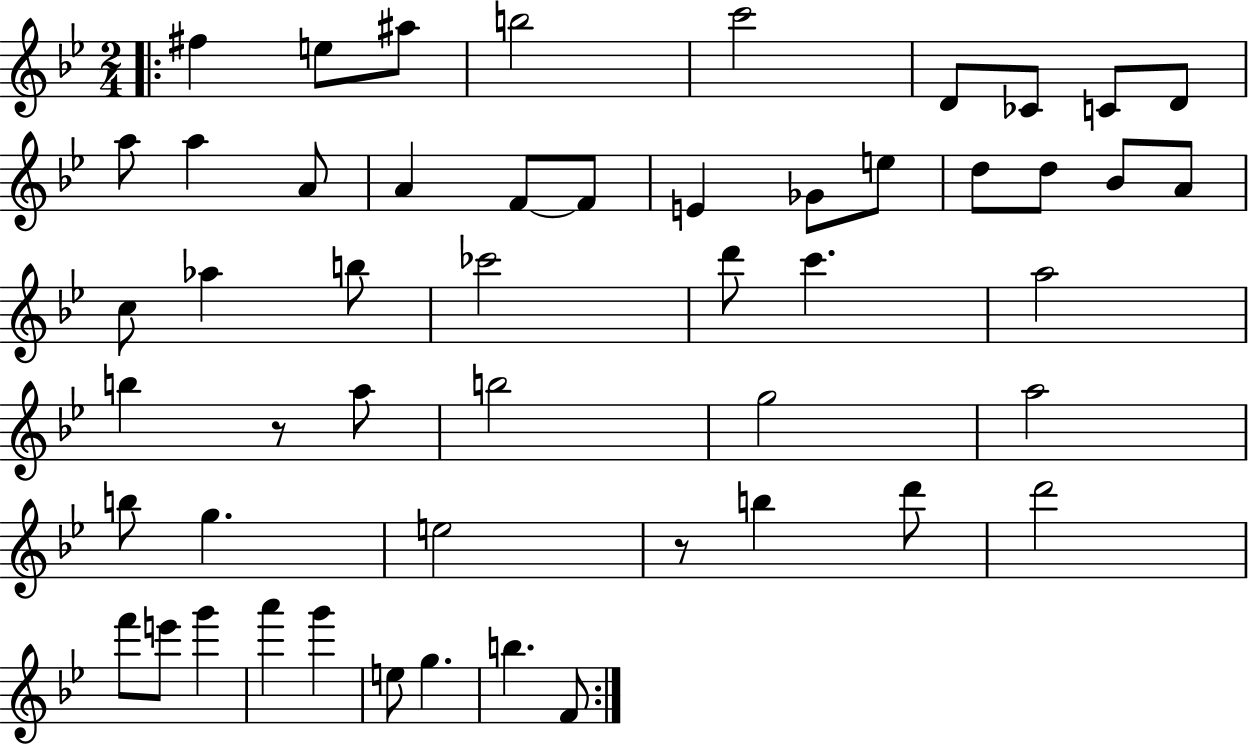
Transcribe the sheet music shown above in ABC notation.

X:1
T:
M:2/4
L:1/8
K:Bb
|: ^f2 =e ^a | =b4 | c'4 | D _C =C D |
a a2 A | A2 F- F | =E2 _G =e | d d B A |
c _a2 =b | _c'4 | d' c'3 | a4 |
=b2 z a | =b4 | g4 | a4 |
=b g3 | =e4 | z =b2 d' | d'4 |
f' =e' g'2 | a'2 g'2 | =e g3 | =b3 F :|